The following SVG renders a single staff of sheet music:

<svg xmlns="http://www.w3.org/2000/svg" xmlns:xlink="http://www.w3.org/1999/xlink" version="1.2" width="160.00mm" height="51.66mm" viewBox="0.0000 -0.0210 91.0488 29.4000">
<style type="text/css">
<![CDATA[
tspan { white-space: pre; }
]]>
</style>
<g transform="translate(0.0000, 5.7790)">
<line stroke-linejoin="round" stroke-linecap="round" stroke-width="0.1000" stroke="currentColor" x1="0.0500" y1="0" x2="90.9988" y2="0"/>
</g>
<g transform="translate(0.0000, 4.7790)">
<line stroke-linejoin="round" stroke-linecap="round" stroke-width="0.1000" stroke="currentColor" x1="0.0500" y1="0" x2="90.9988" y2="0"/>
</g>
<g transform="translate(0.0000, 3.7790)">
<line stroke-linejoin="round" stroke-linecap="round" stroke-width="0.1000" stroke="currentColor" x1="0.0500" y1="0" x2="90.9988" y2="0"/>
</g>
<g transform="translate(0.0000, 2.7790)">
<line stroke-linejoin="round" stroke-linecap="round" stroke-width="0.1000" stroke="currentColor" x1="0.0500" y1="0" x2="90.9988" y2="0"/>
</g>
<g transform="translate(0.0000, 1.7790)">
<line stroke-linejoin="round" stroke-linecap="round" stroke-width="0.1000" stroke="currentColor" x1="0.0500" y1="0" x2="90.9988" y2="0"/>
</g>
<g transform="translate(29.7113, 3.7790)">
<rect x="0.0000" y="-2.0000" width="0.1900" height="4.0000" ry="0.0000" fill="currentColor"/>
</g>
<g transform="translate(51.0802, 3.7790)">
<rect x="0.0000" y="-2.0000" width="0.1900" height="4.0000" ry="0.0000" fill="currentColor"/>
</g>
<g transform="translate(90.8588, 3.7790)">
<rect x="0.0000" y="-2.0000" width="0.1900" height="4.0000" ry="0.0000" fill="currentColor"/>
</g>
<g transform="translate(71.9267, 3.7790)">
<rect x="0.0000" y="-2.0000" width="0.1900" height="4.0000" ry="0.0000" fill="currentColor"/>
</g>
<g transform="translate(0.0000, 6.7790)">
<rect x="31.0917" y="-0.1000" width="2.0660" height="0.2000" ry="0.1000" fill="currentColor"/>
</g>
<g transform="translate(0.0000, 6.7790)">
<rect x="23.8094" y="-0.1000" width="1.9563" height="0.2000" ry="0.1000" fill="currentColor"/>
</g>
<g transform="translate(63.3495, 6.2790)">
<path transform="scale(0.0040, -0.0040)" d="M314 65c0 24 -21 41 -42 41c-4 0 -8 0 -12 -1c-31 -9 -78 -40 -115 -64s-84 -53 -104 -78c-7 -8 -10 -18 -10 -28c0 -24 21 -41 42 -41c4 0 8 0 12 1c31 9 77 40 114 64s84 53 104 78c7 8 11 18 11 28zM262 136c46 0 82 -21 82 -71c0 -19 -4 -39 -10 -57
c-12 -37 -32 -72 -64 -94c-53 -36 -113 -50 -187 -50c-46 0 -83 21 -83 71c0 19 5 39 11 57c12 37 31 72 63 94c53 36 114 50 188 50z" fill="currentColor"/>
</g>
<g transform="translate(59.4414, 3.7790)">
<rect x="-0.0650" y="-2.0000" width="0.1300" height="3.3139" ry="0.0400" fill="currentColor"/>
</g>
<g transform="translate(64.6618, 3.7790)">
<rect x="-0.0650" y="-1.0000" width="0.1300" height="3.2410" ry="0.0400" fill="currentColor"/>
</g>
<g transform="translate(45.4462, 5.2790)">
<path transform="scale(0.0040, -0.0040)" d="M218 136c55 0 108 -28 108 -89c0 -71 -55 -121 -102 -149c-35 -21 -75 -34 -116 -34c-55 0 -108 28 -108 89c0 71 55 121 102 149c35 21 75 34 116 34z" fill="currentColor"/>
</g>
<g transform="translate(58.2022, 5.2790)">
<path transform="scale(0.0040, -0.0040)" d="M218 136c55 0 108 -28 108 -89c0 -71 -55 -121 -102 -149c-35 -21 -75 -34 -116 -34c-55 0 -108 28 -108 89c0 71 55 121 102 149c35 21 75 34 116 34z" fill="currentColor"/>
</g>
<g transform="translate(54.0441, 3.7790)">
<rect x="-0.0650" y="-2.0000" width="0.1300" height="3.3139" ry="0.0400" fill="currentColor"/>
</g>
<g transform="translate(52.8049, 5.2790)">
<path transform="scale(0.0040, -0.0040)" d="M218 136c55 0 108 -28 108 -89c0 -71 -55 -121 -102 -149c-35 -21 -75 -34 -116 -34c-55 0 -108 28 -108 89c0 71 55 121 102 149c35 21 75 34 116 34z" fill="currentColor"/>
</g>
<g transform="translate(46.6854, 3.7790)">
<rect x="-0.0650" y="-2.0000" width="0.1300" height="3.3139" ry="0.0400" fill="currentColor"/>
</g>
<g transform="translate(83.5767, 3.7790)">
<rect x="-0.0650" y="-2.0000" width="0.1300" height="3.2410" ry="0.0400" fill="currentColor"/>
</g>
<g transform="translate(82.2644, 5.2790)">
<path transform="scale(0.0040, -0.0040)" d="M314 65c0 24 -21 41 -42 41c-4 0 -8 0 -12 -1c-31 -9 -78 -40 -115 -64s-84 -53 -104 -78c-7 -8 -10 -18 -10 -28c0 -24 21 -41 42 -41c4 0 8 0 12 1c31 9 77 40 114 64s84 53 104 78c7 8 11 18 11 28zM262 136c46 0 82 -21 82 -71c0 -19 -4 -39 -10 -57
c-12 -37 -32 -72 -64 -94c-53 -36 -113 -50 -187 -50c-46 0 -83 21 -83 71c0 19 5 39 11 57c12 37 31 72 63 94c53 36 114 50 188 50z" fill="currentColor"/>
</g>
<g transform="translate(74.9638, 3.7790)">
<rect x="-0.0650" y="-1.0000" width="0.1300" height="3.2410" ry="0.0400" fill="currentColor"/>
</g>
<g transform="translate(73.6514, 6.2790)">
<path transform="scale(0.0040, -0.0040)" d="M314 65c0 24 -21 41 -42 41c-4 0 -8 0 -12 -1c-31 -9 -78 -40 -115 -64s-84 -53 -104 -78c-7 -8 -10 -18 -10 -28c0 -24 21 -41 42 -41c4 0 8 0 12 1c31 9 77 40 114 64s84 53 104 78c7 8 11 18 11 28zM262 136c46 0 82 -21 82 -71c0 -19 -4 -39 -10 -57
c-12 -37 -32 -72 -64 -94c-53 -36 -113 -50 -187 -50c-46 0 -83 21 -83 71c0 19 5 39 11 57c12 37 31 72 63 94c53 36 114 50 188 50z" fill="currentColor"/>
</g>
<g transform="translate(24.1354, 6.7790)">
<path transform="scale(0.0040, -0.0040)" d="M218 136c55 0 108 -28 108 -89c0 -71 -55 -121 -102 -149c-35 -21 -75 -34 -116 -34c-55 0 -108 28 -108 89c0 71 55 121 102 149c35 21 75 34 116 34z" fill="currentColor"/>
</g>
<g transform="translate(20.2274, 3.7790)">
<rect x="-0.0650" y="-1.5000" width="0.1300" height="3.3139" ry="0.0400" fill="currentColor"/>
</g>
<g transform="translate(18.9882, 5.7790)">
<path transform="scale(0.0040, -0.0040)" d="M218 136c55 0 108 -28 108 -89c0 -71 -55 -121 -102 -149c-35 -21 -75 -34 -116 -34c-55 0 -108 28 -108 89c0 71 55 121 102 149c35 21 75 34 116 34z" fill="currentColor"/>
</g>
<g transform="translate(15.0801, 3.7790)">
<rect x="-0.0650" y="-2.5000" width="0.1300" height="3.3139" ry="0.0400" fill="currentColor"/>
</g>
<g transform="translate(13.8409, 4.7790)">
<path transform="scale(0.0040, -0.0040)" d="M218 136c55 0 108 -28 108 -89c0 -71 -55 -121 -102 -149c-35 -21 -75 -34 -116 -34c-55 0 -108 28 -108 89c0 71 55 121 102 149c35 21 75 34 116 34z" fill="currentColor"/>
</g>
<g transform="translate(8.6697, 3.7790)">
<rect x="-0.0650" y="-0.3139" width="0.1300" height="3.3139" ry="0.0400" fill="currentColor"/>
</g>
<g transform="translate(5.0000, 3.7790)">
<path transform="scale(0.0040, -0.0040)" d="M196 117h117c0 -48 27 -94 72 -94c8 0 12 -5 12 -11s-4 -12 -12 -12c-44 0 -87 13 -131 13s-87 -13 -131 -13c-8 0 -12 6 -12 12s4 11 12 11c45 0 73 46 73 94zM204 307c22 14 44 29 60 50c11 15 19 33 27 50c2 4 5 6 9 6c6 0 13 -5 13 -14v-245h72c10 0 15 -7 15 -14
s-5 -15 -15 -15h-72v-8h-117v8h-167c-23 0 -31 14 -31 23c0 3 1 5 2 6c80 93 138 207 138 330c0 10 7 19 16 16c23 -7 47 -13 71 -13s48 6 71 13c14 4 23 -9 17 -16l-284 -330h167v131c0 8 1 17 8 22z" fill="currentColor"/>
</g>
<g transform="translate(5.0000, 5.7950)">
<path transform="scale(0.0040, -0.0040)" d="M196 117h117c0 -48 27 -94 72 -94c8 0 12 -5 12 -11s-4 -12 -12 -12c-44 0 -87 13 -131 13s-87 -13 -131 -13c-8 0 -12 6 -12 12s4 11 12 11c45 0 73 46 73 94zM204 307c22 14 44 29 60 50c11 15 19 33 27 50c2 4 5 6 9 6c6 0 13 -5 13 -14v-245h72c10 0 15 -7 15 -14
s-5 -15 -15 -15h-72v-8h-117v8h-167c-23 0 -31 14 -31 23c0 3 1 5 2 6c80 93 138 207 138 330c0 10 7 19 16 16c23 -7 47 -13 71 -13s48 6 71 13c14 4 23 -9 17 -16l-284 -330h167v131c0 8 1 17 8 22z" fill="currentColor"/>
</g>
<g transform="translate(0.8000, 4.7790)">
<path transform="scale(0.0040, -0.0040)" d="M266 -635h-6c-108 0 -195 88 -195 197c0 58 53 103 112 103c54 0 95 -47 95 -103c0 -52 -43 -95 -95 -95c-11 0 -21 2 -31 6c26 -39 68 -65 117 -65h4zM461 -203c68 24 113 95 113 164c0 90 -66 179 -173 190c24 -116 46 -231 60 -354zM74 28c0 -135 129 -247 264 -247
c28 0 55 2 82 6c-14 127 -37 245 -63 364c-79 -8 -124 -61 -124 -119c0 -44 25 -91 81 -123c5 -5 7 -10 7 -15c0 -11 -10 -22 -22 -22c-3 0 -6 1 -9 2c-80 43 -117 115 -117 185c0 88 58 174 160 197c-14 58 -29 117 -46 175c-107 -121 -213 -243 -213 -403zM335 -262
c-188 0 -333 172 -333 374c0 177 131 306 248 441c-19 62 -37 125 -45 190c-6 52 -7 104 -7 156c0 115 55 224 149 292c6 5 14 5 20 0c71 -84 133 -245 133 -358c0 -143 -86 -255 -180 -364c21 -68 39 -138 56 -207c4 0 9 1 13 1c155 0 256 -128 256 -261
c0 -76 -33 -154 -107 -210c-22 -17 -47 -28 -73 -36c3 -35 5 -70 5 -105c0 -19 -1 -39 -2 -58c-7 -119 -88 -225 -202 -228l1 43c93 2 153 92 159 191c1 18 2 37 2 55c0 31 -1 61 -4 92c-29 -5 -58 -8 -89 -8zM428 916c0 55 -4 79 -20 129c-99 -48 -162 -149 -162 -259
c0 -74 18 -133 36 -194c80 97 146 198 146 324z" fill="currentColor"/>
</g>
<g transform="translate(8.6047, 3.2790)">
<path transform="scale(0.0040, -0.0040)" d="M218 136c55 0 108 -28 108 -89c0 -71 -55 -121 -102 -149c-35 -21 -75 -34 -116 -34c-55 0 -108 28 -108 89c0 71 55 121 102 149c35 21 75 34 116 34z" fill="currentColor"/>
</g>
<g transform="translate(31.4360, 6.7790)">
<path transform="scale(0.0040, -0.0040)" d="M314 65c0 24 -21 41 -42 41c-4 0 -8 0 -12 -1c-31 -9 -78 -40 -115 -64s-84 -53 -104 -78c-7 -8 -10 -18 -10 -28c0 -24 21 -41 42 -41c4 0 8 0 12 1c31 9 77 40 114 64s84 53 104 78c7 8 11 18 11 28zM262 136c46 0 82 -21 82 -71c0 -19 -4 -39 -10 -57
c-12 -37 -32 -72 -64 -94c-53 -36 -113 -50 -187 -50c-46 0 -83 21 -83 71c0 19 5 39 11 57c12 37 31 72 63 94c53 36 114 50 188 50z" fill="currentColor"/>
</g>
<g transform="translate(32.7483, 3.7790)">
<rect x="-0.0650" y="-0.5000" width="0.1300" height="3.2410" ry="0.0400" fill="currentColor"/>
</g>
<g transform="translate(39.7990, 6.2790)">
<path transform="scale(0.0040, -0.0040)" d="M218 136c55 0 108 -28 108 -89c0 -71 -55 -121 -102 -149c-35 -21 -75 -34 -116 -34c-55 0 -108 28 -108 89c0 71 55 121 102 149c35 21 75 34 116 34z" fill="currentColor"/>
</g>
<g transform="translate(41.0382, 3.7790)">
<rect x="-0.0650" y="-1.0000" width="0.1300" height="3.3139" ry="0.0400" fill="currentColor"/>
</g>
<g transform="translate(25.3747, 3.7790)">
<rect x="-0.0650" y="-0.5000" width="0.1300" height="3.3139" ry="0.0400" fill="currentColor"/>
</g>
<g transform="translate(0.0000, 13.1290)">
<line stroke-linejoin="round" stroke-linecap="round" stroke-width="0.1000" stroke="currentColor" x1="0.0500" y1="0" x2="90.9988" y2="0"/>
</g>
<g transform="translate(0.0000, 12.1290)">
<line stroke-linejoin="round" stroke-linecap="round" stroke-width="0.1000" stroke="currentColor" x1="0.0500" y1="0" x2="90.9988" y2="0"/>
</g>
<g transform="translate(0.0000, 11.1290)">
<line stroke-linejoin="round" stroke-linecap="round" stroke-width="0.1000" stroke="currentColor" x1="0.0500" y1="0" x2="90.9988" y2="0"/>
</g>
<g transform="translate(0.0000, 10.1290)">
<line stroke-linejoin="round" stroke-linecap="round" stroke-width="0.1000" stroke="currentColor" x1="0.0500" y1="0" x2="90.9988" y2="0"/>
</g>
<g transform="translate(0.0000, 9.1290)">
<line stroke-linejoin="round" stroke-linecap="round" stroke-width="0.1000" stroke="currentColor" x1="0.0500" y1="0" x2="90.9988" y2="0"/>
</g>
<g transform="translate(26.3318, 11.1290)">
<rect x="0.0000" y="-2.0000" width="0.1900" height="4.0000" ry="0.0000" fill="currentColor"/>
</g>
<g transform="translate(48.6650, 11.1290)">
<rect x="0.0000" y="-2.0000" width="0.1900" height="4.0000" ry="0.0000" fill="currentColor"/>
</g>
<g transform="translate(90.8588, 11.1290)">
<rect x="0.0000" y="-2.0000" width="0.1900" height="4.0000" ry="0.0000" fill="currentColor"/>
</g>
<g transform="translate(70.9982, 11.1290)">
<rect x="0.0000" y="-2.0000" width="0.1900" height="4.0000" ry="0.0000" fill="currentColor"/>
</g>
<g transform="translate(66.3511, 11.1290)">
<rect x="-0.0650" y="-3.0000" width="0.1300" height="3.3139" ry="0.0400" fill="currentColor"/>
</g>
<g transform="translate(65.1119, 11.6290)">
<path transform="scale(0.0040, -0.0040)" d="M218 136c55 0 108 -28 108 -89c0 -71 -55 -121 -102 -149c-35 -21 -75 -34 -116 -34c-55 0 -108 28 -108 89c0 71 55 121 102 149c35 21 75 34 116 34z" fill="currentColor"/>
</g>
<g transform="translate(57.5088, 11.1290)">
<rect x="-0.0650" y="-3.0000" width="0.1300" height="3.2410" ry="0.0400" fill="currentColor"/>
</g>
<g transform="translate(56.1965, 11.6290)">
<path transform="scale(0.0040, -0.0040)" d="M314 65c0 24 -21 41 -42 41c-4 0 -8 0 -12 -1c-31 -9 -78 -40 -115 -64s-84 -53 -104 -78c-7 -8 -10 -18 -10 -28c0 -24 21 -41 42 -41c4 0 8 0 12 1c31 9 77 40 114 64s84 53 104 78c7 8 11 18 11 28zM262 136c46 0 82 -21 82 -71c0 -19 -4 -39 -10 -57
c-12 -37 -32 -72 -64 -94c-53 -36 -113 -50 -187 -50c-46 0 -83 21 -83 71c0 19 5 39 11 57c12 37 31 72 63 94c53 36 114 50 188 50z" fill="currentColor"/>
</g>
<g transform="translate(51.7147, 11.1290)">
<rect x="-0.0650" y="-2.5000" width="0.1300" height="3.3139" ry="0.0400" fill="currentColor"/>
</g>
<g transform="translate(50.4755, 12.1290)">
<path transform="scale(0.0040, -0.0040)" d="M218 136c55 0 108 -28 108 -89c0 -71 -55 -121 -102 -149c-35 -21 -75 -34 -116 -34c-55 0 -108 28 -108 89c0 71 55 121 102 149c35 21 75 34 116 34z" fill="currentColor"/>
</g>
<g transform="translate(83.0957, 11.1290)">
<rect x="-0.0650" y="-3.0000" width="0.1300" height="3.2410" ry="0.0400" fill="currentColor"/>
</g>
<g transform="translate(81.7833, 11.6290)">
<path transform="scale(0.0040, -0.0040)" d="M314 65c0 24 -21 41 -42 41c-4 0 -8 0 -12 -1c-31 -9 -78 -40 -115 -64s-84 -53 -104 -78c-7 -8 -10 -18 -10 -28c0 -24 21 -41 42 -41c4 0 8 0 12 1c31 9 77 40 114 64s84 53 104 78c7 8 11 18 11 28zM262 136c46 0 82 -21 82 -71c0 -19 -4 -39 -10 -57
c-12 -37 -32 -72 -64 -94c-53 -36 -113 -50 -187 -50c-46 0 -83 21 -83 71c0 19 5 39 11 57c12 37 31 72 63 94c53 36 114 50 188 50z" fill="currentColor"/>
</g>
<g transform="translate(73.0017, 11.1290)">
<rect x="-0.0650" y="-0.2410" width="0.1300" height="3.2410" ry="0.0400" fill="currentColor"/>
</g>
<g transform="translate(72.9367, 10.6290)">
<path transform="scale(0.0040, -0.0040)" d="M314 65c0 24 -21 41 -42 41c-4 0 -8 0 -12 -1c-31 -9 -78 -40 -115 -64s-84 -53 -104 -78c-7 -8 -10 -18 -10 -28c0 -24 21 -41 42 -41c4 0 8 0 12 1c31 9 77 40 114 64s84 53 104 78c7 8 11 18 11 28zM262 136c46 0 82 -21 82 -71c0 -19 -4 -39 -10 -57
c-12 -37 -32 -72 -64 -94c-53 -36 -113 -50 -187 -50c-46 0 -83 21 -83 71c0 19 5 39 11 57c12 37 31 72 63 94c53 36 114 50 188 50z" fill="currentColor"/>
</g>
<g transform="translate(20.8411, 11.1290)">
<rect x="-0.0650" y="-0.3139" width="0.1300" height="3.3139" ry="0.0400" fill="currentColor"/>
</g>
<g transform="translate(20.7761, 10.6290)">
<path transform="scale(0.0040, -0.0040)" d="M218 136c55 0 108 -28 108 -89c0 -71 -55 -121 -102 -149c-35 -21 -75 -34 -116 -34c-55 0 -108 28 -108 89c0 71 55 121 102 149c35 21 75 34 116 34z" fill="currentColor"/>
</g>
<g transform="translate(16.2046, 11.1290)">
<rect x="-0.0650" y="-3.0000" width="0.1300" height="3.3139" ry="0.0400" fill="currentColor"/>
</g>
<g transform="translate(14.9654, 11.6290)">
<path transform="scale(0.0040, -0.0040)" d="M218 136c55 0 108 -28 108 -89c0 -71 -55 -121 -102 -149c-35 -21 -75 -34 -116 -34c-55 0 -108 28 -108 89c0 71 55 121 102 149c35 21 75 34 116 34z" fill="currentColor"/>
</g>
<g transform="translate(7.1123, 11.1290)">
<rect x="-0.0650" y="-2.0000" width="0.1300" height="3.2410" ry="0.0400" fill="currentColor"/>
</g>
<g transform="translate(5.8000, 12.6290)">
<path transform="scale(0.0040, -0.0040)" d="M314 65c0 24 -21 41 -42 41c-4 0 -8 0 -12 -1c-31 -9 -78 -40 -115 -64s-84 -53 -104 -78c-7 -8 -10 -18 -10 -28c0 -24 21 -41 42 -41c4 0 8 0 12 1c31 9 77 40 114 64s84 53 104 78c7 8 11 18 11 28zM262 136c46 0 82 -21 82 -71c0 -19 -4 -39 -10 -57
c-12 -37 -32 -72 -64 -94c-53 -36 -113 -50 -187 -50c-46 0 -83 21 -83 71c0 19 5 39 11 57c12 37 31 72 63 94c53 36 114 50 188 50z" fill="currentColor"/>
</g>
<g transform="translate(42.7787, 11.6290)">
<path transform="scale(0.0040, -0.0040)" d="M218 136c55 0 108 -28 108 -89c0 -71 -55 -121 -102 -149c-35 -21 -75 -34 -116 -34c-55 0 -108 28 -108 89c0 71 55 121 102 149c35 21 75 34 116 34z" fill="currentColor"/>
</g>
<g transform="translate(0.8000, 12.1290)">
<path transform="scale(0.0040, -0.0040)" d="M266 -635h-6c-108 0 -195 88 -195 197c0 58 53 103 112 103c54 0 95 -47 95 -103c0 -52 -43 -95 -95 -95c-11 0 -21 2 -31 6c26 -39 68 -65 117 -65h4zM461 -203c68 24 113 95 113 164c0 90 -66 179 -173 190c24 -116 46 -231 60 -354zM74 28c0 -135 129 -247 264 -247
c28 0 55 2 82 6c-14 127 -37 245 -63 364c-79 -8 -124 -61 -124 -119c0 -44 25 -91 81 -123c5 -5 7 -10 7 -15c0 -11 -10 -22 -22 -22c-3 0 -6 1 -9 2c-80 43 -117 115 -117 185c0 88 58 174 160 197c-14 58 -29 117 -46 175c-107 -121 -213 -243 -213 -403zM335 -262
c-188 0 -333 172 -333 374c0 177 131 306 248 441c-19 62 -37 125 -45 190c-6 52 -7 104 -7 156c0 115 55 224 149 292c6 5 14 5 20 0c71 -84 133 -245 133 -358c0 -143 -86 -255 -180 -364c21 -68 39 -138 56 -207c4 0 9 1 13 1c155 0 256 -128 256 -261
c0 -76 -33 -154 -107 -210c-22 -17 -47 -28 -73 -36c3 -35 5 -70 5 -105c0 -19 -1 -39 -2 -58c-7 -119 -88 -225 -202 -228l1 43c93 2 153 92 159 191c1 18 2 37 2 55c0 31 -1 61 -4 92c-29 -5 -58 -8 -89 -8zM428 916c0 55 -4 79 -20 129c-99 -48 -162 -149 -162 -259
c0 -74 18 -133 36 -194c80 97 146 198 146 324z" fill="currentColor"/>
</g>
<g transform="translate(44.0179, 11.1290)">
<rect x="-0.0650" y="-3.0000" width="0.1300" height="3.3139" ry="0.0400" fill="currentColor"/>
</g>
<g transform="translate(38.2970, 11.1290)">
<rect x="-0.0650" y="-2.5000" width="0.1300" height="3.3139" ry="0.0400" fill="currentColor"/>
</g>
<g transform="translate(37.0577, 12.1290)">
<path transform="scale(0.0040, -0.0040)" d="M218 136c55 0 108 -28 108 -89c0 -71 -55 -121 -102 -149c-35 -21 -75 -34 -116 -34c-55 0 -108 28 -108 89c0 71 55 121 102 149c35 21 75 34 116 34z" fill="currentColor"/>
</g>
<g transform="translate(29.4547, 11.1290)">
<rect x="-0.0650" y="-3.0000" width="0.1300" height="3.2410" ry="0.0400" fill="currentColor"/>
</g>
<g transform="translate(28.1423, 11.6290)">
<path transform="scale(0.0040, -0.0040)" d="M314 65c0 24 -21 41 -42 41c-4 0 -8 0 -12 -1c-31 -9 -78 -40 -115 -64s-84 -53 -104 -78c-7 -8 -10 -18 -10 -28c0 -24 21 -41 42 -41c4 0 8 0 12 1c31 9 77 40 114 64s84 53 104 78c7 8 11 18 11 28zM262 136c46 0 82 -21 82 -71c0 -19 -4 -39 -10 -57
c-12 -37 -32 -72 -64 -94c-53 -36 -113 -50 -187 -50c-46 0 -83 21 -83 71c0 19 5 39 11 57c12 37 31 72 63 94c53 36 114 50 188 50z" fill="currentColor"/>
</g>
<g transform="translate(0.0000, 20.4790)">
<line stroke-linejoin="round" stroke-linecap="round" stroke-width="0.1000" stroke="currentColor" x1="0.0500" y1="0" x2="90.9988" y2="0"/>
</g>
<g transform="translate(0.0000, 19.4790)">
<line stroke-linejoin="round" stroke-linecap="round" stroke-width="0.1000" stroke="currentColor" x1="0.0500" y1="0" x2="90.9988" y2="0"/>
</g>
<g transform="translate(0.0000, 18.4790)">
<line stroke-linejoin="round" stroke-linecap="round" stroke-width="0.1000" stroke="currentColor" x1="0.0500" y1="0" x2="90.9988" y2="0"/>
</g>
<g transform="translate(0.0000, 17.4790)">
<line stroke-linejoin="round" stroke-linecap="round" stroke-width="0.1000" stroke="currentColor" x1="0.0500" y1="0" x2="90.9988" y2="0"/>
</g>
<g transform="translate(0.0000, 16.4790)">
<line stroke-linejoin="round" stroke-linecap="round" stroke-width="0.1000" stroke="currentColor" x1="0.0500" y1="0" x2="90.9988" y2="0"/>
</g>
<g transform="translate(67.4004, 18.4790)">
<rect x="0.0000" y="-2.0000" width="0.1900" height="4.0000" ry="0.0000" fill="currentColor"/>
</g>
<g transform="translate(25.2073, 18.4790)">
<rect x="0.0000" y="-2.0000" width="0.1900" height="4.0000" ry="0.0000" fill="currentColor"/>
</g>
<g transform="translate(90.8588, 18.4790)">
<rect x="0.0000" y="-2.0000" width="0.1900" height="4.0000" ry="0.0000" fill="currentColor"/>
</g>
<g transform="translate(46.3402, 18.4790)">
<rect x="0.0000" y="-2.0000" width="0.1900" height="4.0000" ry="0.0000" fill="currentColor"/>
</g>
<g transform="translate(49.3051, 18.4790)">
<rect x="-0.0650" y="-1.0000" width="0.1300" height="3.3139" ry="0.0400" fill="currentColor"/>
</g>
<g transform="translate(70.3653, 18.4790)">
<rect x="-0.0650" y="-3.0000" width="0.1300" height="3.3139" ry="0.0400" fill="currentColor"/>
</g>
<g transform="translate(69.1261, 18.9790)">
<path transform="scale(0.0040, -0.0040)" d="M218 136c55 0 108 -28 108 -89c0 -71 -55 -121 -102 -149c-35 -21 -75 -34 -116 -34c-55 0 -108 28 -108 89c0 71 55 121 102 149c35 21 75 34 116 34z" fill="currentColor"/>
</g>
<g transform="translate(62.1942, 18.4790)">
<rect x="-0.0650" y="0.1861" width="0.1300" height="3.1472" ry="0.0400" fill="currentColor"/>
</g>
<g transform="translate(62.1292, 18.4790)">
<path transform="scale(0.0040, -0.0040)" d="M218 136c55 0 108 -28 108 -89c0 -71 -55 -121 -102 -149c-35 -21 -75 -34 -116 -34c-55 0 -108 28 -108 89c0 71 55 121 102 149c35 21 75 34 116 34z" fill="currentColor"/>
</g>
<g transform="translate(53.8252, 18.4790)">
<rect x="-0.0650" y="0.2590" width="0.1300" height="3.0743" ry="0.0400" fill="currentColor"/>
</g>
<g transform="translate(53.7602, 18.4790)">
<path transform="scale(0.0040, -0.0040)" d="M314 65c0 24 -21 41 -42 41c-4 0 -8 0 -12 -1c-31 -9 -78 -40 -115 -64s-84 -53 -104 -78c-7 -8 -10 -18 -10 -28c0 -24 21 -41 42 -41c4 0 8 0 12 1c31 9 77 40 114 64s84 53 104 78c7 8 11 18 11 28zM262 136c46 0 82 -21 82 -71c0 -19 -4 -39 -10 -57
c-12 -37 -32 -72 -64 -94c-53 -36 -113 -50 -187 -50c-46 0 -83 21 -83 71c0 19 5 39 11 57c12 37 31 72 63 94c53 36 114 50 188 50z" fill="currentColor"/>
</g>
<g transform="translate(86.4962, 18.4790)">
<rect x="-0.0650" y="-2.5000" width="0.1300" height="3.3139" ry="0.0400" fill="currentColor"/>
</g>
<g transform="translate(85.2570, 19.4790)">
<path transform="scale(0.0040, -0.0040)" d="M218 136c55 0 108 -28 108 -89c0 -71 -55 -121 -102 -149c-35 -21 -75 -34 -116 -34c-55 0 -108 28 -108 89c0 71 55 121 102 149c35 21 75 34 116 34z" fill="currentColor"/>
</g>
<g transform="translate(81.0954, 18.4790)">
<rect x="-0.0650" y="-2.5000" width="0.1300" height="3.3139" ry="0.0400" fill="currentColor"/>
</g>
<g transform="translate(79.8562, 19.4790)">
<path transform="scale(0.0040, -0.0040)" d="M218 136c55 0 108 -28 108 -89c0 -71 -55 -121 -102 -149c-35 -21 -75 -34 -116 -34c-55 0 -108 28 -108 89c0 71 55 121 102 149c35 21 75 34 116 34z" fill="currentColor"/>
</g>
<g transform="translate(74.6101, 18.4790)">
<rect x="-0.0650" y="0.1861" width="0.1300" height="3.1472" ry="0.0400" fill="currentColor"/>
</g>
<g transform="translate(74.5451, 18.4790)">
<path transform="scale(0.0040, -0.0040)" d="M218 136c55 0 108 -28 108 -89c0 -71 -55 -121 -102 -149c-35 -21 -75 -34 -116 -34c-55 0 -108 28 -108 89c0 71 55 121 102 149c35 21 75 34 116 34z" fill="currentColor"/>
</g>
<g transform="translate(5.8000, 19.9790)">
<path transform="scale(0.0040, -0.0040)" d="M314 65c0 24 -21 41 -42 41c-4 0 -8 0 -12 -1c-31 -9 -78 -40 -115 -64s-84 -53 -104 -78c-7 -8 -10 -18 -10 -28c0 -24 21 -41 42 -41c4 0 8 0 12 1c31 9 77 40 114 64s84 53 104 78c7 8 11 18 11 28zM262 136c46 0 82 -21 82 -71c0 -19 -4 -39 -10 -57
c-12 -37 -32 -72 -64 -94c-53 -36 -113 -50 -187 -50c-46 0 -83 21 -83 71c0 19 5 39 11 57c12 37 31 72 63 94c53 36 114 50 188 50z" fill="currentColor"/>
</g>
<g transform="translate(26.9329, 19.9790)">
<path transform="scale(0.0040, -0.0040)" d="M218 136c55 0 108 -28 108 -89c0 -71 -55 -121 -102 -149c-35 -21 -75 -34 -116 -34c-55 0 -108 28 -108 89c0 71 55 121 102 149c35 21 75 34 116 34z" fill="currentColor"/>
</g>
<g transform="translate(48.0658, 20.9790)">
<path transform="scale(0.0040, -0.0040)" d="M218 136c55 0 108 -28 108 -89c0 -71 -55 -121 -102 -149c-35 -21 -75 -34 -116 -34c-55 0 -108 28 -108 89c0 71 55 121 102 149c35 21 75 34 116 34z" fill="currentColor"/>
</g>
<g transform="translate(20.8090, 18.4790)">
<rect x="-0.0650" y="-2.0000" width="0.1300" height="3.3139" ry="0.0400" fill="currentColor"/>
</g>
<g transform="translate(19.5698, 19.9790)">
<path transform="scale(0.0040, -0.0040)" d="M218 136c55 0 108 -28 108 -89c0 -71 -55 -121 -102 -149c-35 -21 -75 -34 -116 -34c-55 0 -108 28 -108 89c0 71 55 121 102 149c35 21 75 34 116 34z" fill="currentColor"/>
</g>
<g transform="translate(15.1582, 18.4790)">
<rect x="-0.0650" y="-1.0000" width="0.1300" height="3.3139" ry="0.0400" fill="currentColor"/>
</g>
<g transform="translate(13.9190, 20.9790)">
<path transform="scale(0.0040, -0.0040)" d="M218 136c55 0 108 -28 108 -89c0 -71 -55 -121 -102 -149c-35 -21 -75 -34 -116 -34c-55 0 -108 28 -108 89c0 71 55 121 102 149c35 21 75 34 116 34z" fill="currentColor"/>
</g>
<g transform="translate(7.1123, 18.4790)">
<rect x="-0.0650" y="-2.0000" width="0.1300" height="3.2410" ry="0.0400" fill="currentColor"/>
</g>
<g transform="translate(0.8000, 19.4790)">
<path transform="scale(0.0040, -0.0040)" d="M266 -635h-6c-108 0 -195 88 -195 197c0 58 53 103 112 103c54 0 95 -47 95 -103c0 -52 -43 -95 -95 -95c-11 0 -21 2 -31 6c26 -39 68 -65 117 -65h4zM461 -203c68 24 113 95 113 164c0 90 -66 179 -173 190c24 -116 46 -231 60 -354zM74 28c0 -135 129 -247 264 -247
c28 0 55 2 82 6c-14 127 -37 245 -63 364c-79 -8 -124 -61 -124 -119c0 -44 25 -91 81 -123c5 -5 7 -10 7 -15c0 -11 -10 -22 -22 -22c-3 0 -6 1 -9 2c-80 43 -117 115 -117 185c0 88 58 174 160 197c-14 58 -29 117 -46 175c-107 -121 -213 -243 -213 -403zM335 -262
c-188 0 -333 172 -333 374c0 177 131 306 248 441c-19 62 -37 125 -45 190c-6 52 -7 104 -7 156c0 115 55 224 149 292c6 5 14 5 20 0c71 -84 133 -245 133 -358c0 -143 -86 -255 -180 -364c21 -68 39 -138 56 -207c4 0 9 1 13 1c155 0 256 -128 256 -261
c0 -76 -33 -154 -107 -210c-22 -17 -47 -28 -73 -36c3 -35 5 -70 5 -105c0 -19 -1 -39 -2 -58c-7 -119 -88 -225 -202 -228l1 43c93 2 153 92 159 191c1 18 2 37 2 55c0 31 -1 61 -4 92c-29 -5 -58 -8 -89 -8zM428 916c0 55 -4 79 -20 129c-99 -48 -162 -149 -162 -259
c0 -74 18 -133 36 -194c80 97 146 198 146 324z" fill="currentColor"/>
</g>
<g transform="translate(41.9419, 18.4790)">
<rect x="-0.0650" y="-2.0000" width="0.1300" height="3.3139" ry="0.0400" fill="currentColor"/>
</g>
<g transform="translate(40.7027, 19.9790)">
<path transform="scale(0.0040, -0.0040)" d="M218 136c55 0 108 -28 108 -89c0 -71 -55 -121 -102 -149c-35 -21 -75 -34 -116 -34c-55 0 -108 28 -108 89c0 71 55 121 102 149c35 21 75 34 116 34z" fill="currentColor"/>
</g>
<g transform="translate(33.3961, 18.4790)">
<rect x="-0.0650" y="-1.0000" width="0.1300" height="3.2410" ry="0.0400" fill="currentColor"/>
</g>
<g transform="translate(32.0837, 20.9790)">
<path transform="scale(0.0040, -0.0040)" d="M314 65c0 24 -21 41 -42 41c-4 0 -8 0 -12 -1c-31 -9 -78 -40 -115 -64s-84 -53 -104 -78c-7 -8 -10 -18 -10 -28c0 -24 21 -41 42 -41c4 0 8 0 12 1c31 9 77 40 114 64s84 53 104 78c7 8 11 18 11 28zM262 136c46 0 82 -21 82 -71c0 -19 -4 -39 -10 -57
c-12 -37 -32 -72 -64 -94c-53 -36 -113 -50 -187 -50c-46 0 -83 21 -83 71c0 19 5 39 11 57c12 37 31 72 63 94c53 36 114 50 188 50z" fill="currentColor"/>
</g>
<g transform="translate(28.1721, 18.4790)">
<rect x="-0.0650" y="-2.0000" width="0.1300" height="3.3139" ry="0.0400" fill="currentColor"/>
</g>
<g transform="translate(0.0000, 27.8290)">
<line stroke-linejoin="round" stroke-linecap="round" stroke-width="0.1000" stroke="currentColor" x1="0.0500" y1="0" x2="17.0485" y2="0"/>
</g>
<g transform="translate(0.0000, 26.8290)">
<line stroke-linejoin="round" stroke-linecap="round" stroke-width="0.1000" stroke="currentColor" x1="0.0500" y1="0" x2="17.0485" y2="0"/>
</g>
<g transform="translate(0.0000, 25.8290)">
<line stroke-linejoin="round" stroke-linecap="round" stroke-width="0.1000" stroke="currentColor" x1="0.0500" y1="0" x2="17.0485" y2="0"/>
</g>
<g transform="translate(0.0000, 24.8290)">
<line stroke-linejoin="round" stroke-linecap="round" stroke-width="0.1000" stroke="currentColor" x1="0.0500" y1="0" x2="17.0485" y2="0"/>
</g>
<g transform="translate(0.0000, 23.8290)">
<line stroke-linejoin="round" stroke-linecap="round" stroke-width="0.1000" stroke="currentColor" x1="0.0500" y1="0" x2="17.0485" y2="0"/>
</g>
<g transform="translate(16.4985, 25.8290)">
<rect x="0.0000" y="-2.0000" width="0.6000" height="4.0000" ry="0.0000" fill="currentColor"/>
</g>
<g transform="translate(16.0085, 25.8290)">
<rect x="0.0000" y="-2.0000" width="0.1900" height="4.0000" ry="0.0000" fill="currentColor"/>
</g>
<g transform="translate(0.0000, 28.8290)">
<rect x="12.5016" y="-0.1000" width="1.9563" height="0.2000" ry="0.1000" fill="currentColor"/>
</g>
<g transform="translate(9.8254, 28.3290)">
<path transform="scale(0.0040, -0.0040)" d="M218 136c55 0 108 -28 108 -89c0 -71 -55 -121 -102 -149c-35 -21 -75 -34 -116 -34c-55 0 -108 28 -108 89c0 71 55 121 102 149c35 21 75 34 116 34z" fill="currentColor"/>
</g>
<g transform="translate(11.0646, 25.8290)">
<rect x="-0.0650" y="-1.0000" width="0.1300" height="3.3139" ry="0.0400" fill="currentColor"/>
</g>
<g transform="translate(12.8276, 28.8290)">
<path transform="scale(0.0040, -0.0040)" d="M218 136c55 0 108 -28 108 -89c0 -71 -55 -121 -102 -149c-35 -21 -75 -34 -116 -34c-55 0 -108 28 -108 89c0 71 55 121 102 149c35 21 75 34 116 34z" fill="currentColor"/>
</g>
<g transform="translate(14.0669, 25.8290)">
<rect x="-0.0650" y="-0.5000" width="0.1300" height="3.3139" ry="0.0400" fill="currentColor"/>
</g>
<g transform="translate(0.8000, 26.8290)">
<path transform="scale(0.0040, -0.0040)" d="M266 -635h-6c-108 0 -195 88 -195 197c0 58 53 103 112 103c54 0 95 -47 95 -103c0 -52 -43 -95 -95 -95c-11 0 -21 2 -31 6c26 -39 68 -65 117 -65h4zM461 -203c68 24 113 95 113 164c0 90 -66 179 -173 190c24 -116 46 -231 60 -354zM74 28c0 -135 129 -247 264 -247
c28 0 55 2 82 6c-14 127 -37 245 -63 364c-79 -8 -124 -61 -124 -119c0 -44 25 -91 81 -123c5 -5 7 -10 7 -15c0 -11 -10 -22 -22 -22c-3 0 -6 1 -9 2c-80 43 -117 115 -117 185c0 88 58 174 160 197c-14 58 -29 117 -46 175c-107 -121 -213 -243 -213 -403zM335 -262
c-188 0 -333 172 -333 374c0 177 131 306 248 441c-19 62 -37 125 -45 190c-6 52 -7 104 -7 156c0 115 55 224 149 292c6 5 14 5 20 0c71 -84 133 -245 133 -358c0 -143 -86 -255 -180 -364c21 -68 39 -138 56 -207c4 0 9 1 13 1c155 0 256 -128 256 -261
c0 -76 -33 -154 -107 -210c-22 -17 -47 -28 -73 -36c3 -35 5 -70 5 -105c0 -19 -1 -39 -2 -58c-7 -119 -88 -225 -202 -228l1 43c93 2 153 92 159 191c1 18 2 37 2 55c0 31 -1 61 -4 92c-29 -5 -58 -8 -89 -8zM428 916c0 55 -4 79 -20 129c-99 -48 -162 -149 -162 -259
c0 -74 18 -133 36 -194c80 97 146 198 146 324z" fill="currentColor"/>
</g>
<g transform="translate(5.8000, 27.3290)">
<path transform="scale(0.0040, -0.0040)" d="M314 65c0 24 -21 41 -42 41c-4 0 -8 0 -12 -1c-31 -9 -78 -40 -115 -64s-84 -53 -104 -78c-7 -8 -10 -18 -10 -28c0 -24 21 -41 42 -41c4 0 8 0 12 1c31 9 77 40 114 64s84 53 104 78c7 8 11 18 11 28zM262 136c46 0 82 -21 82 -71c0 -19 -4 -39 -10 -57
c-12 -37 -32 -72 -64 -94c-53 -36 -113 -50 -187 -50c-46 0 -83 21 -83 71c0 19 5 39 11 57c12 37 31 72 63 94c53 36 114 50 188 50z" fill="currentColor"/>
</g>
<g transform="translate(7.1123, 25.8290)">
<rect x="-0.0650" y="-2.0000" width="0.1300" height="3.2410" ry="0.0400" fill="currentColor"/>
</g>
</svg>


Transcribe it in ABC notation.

X:1
T:
M:4/4
L:1/8
K:C
c2 G2 E2 C2 | C4 D2 F2 | F2 F2 D4 | D4 F4 |
F4 A2 c2 | A4 G2 A2 | G2 A4 A2 | c4 A4 |
F4 D2 F2 | F2 D4 F2 | D2 B4 B2 | A2 B2 G2 G2 |
F4 D2 C2 |]